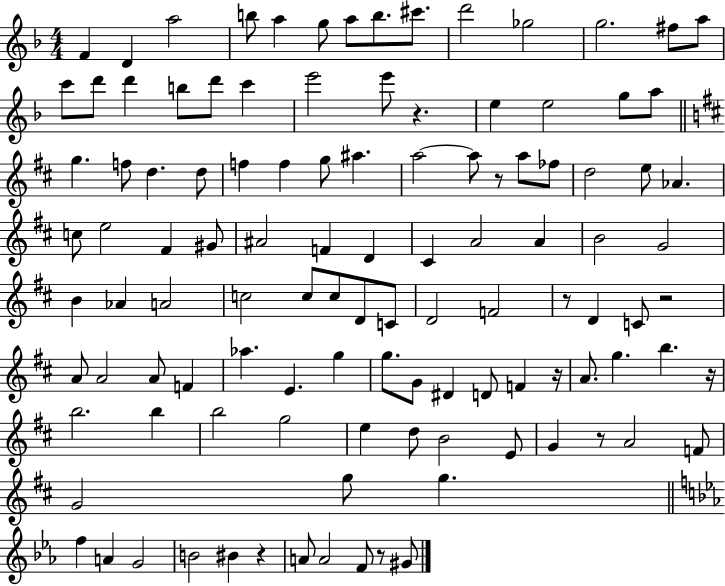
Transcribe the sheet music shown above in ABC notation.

X:1
T:
M:4/4
L:1/8
K:F
F2 D2 a4 | =b a2 g a =b3/2 ^c'3/2 | d'4 _g4 | g6 ^f a |
c' d' d'2 =b d' c'2 | e'4 e' z3 | e2 e4 g a ||
K:D
g3 =f d3 d | =f2 =f2 g ^a3 | a4- a z a _f | d4 e _A3 |
=c e4 F2 ^G | ^A4 =F2 D2 | C2 A4 A2 | B4 G4 |
B2 _A2 =A4 | =c4 =c =c D =C | D4 =F4 | z D2 =C z4 |
A A4 A =F2 | _a3 E3 g2 | g3/2 G ^D2 =D =F2 z/2 | A3/2 g3 b3 z/2 |
b6 b2 | b4 g4 | e2 d B4 E | G2 z A4 =F |
G4 g g3 ||
K:Eb
f2 =A2 G4 | =B4 ^B2 z2 | =A =A4 F z ^G |]